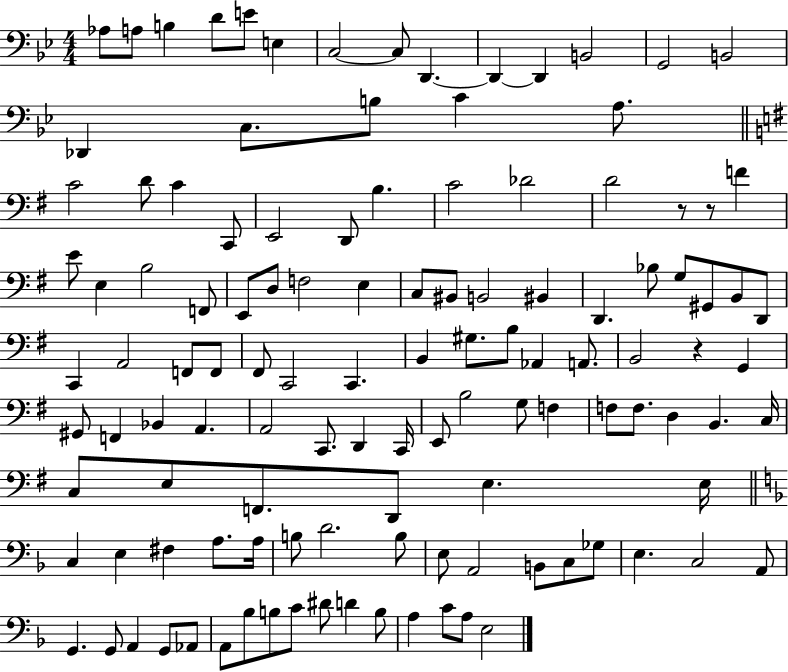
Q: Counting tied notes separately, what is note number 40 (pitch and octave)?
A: B#2